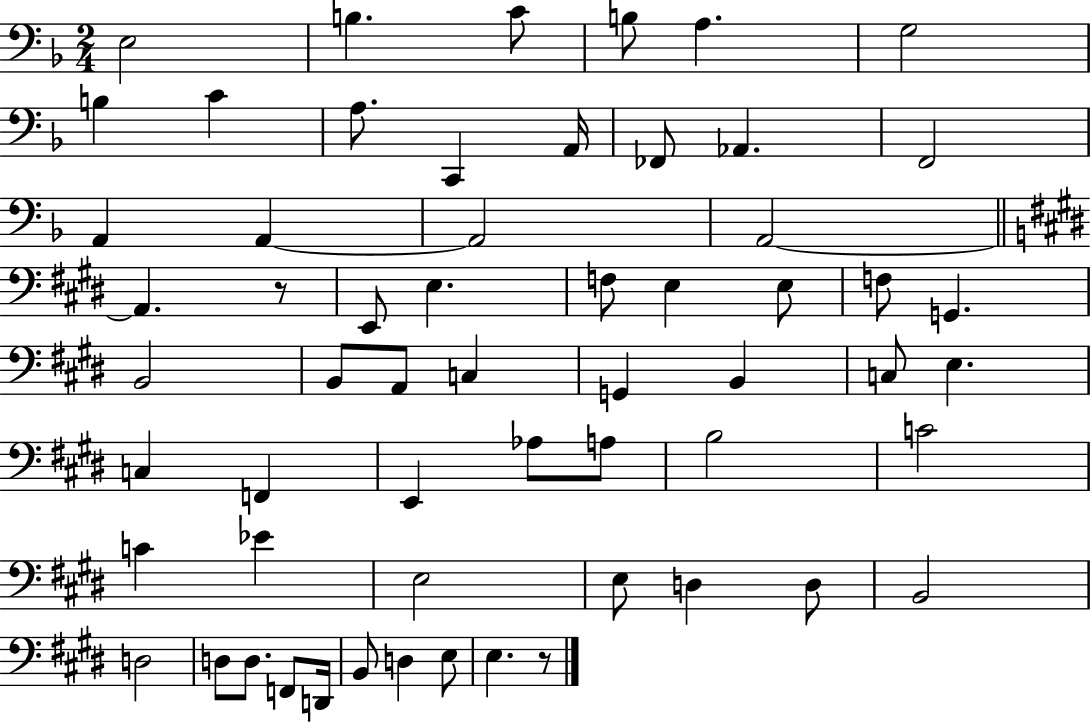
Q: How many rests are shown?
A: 2